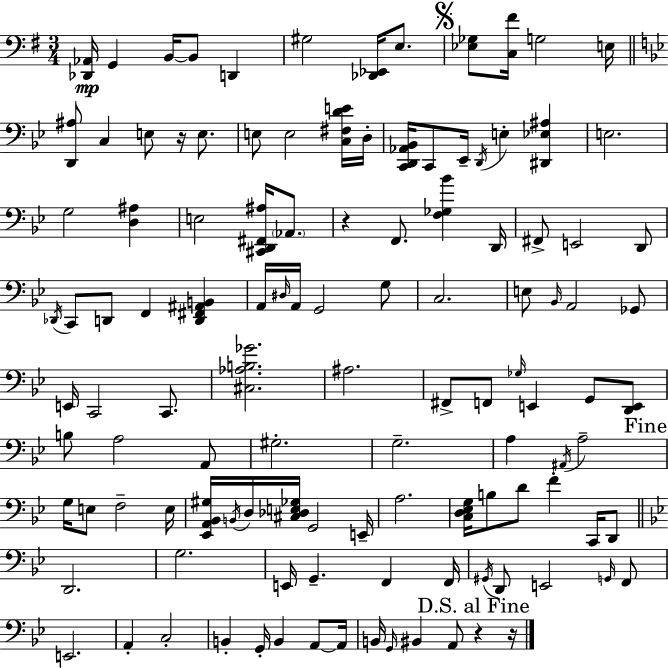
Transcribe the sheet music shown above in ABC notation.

X:1
T:
M:3/4
L:1/8
K:G clef=bass
!mp![_D,,_A,,]/2 G,,2 B,,/2- B,, =D,,2 | ^G,4 [_D,,_E,,]/2 =E,3/2 !segno!| [_E,_G,] [C,F]/2 =G,4 =E,/2 ||
K:Gm clef=bass
[D,,^A,] C,2 =E, z/2 =E,3/2 | =E, =E,4 [C,^F,D=E]/2 .D,/2 | [C,,D,,_A,,B,,]/2 C,, !tenuto!E,,/2 {/D,,/2} .=E,2 [^D,,_E,^A,]2 | =E,6 |
G,4 [D,^A,]2 | =E,4 [^C,,D,,^F,,^A,]/2 _A,,3/2 | z2 F,,3/2 [F,_G,B]2 D,,/2 | !accent!^F,, =E,,4 D,, |
{/_D,,/2} C,, =D,, F,,2 [=D,,^F,,^A,,=B,,]2 | A,,/2 {^D,/2} A,,/2 G,,4 G, | C,6 | =E, {B,,/2} A,,4 _G,, |
=E,,/2 C,,4 C,,3/2 | [^C,_A,=B,_G]6 | ^A,6 | !accent!^F,, =F,, {_G,/2} =E,,2 =G,, [D,,=E,,] |
=B, A,4 A,, | .^G,6 | !tenuto!G,6 | A,2 {/^A,,/2} !tenuto!=A,4 "^Fine"|
G,/2 =E, !tenuto!F,4 =E,/2 | [E,,A,,B,,^G,]/2 {/=B,,/2} D,/2 [^C,_D,=E,_G,]/2 =G,,4 !tenuto!=E,,/2 | A,6 | [C,D,E,G,]/2 =B, D .F2 C,,/2 D,, ||
K:Bb clef=bass
D,,6 | G,6 | =E,,/2 !tenuto!G,,3 F,,2 F,,/2 | {/^G,,/2} D,, =E,,4 {=G,,/2} F,, |
=E,,6 | .A,,2 .C,4 | .=B,,2 .G,,/2 =B,,2 A,,- A,,/2 | =B,,/2 {G,,/2} ^B,,2 A,, z2 z/2 "^D.S. al Fine"|]